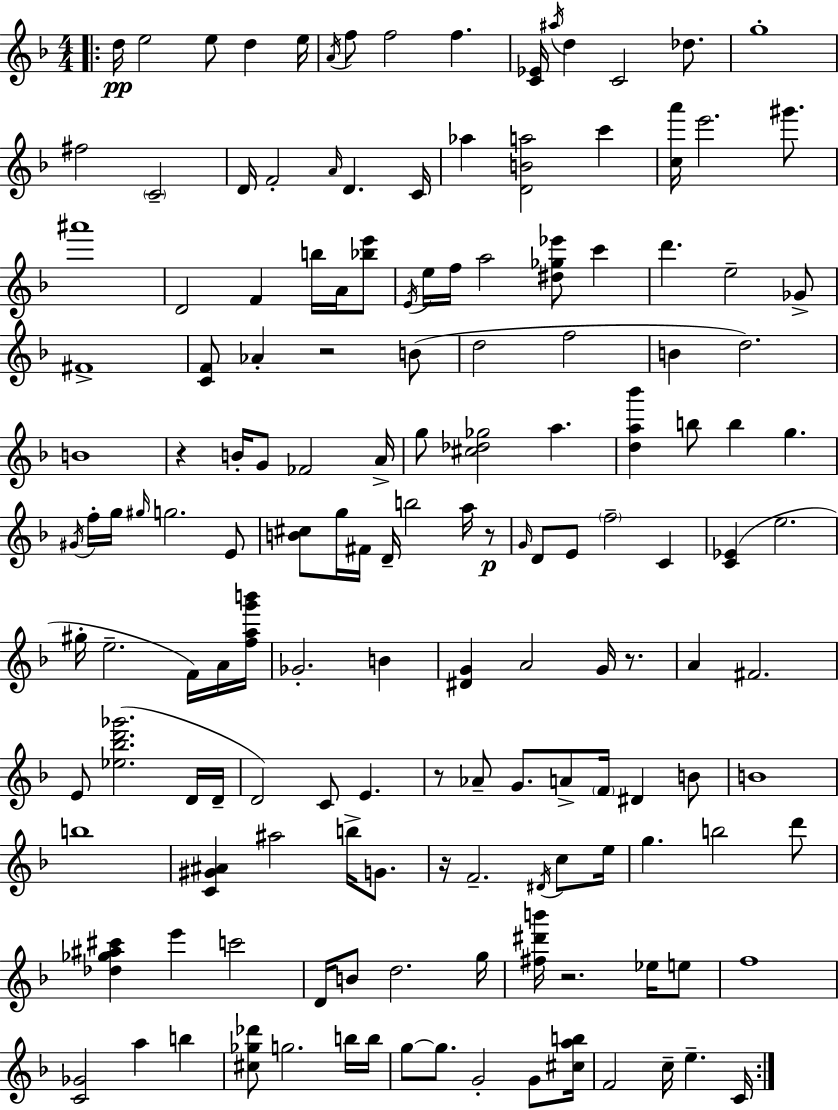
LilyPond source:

{
  \clef treble
  \numericTimeSignature
  \time 4/4
  \key f \major
  \repeat volta 2 { \bar ".|:" d''16\pp e''2 e''8 d''4 e''16 | \acciaccatura { a'16 } f''8 f''2 f''4. | <c' ees'>16 \acciaccatura { ais''16 } d''4 c'2 des''8. | g''1-. | \break fis''2 \parenthesize c'2-- | d'16 f'2-. \grace { a'16 } d'4. c'16 | aes''4 <d' b' a''>2 c'''4 | <c'' a'''>16 e'''2. gis'''8. | \break ais'''1 | d'2 f'4 b''16 a'16 <bes'' e'''>8 | \acciaccatura { e'16 } e''16 f''16 a''2 <dis'' ges'' ees'''>8 c'''4 | d'''4. e''2-- ges'8-> | \break fis'1-> | <c' f'>8 aes'4-. r2 b'8( | d''2 f''2 | b'4 d''2.) | \break b'1 | r4 b'16-. g'8 fes'2 a'16-> | g''8 <cis'' des'' ges''>2 a''4. | <d'' a'' bes'''>4 b''8 b''4 g''4. | \break \acciaccatura { gis'16 } f''16-. g''16 \grace { gis''16 } g''2. e'8 | <b' cis''>8 g''16 fis'16 d'16-- b''2 a''16 r8\p | \grace { g'16 } d'8 e'8 \parenthesize f''2-- c'4 | <c' ees'>4( e''2. | \break gis''16-. e''2.-- f'16) a'16 <f'' a'' g''' b'''>16 | ges'2.-. b'4 | <dis' g'>4 a'2 g'16 r8. | a'4 fis'2. | \break e'8 <ees'' bes'' d''' ges'''>2.( d'16 d'16-- | d'2) c'8 e'4. | r8 aes'8-- g'8. a'8-> \parenthesize f'16 dis'4 b'8 | b'1 | \break b''1 | <c' gis' ais'>4 ais''2 b''16-> g'8. | r16 f'2.-- \acciaccatura { dis'16 } c''8 e''16 | g''4. b''2 d'''8 | \break <des'' ges'' ais'' cis'''>4 e'''4 c'''2 | d'16 b'8 d''2. g''16 | <fis'' dis''' b'''>16 r2. ees''16 e''8 | f''1 | \break <c' ges'>2 a''4 b''4 | <cis'' ges'' des'''>8 g''2. b''16 b''16 | g''8~ g''8. g'2-. g'8 <cis'' a'' b''>16 | f'2 c''16-- e''4.-- c'16 | \break }
}